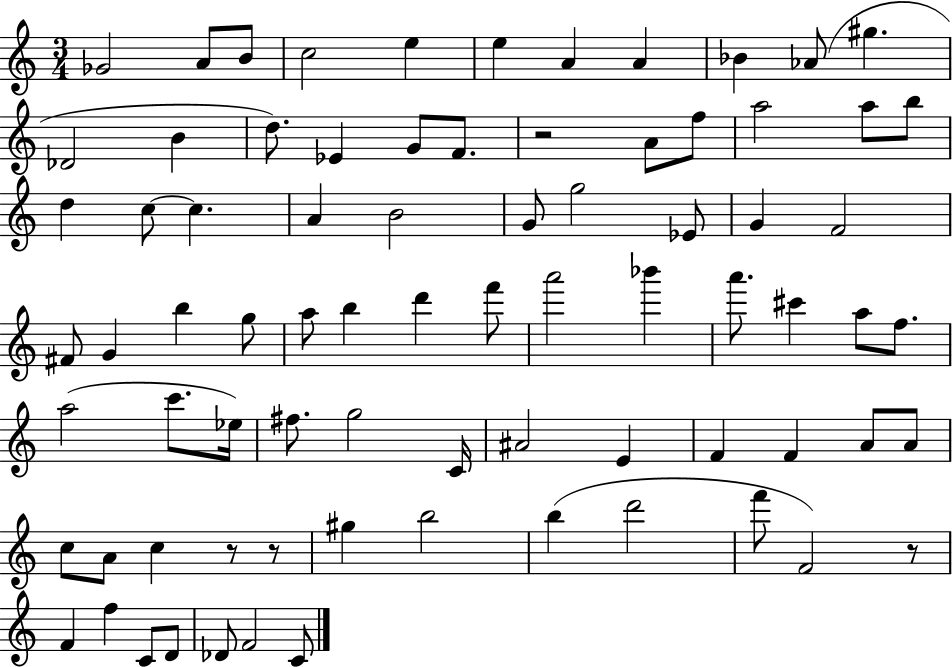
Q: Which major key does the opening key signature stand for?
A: C major